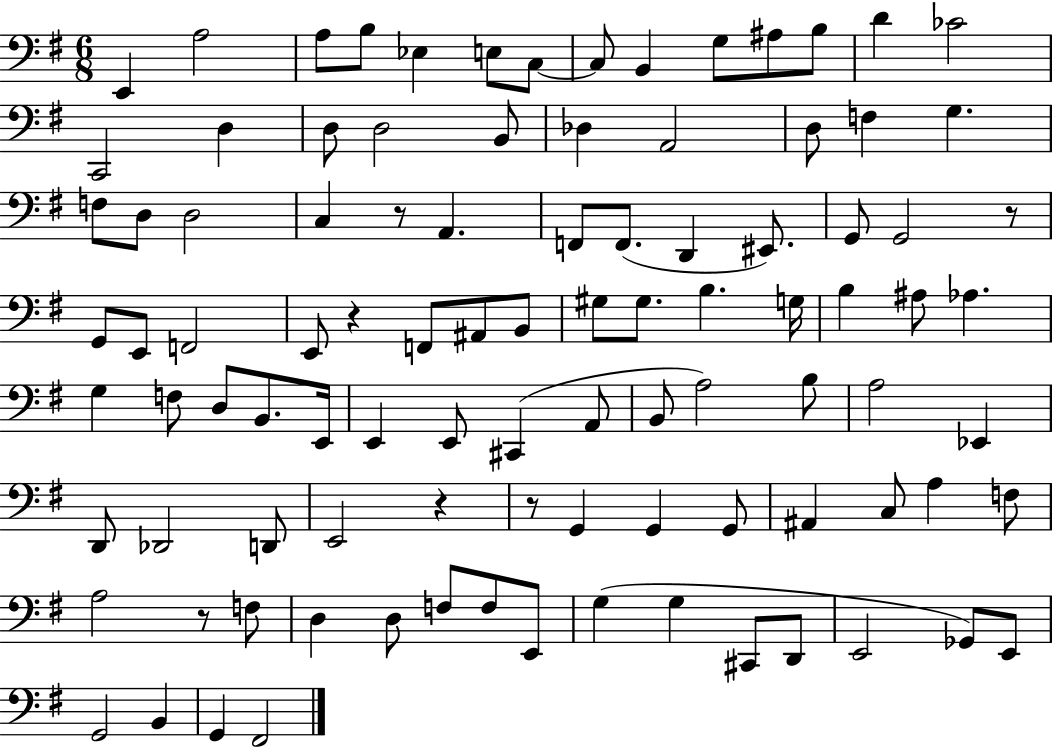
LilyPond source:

{
  \clef bass
  \numericTimeSignature
  \time 6/8
  \key g \major
  e,4 a2 | a8 b8 ees4 e8 c8~ | c8 b,4 g8 ais8 b8 | d'4 ces'2 | \break c,2 d4 | d8 d2 b,8 | des4 a,2 | d8 f4 g4. | \break f8 d8 d2 | c4 r8 a,4. | f,8 f,8.( d,4 eis,8.) | g,8 g,2 r8 | \break g,8 e,8 f,2 | e,8 r4 f,8 ais,8 b,8 | gis8 gis8. b4. g16 | b4 ais8 aes4. | \break g4 f8 d8 b,8. e,16 | e,4 e,8 cis,4( a,8 | b,8 a2) b8 | a2 ees,4 | \break d,8 des,2 d,8 | e,2 r4 | r8 g,4 g,4 g,8 | ais,4 c8 a4 f8 | \break a2 r8 f8 | d4 d8 f8 f8 e,8 | g4( g4 cis,8 d,8 | e,2 ges,8) e,8 | \break g,2 b,4 | g,4 fis,2 | \bar "|."
}